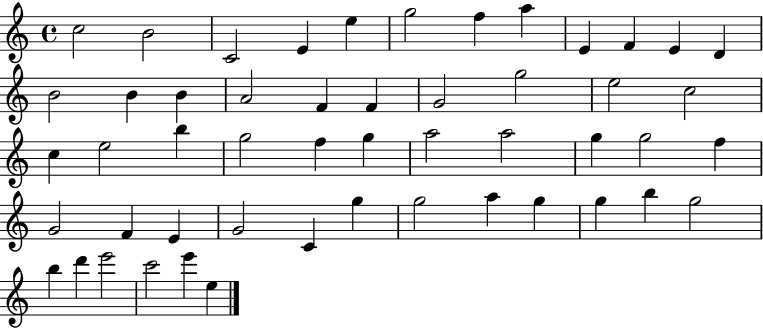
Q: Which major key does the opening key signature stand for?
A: C major